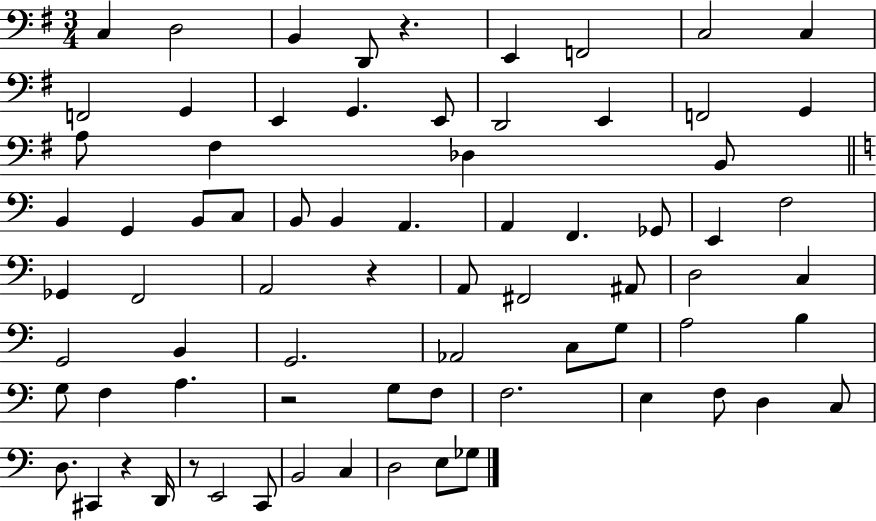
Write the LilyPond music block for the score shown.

{
  \clef bass
  \numericTimeSignature
  \time 3/4
  \key g \major
  c4 d2 | b,4 d,8 r4. | e,4 f,2 | c2 c4 | \break f,2 g,4 | e,4 g,4. e,8 | d,2 e,4 | f,2 g,4 | \break a8 fis4 des4 b,8 | \bar "||" \break \key a \minor b,4 g,4 b,8 c8 | b,8 b,4 a,4. | a,4 f,4. ges,8 | e,4 f2 | \break ges,4 f,2 | a,2 r4 | a,8 fis,2 ais,8 | d2 c4 | \break g,2 b,4 | g,2. | aes,2 c8 g8 | a2 b4 | \break g8 f4 a4. | r2 g8 f8 | f2. | e4 f8 d4 c8 | \break d8. cis,4 r4 d,16 | r8 e,2 c,8 | b,2 c4 | d2 e8 ges8 | \break \bar "|."
}